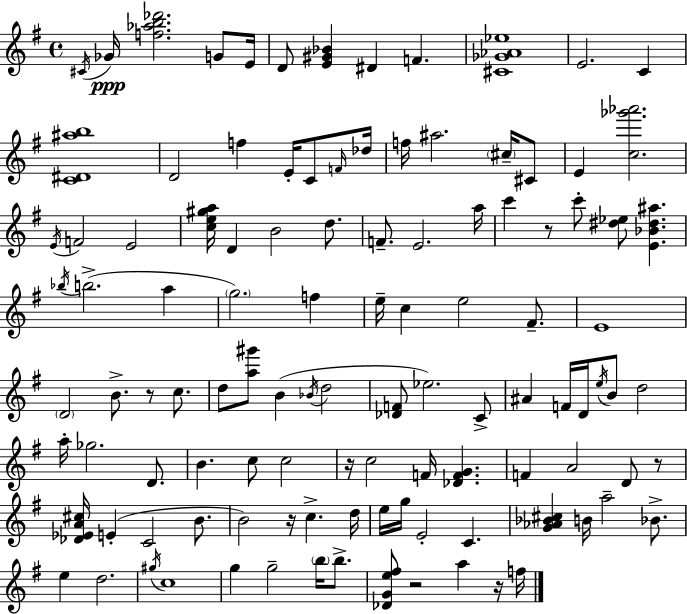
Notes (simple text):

{C#4/s} Gb4/s [F5,Ab5,B5,Db6]/h. G4/e E4/s D4/e [E4,G#4,Bb4]/q D#4/q F4/q. [C#4,Gb4,Ab4,Eb5]/w E4/h. C4/q [C4,D#4,A#5,B5]/w D4/h F5/q E4/s C4/e {F4/s} Db5/s F5/s A#5/h. C#5/s C#4/e E4/q [C5,Gb6,Ab6]/h. {E4/s} F4/h E4/h [C5,E5,G#5,A5]/s D4/q B4/h D5/e. F4/e. E4/h. A5/s C6/q R/e C6/e [D#5,Eb5]/e [E4,Bb4,D#5,A#5]/q. {Bb5/s} B5/h. A5/q G5/h. F5/q E5/s C5/q E5/h F#4/e. E4/w D4/h B4/e. R/e C5/e. D5/e [A5,G#6]/e B4/q {Bb4/s} D5/h [Db4,F4]/e Eb5/h. C4/e A#4/q F4/s D4/s {E5/s} B4/e D5/h A5/s Gb5/h. D4/e. B4/q. C5/e C5/h R/s C5/h F4/s [Db4,F4,G4]/q. F4/q A4/h D4/e R/e [Db4,Eb4,A4,C#5]/s E4/q C4/h B4/e. B4/h R/s C5/q. D5/s E5/s G5/s E4/h C4/q. [G4,Ab4,Bb4,C#5]/q B4/s A5/h Bb4/e. E5/q D5/h. {G#5/s} C5/w G5/q G5/h B5/s B5/e. [Db4,G4,E5,F#5]/e R/h A5/q R/s F5/s